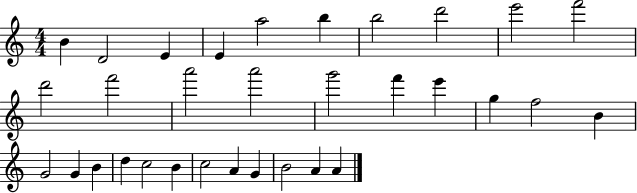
B4/q D4/h E4/q E4/q A5/h B5/q B5/h D6/h E6/h F6/h D6/h F6/h A6/h A6/h G6/h F6/q E6/q G5/q F5/h B4/q G4/h G4/q B4/q D5/q C5/h B4/q C5/h A4/q G4/q B4/h A4/q A4/q